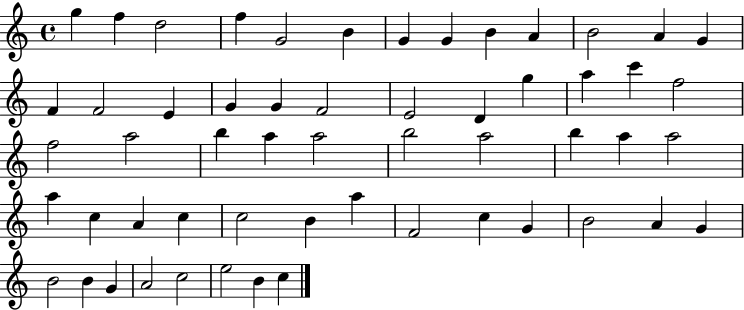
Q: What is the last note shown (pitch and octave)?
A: C5